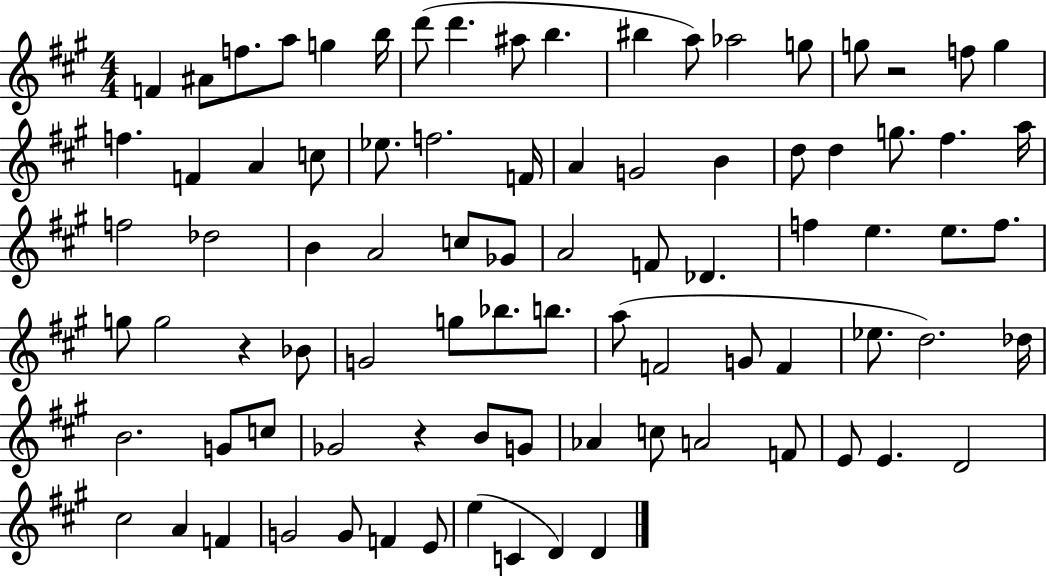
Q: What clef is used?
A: treble